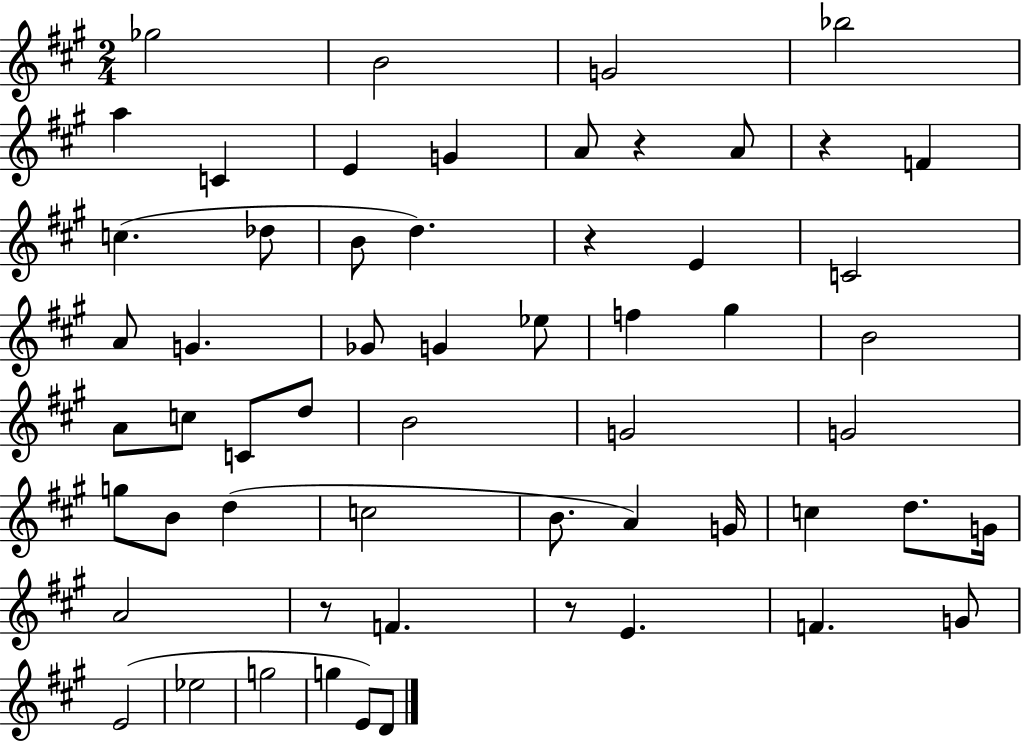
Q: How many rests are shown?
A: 5